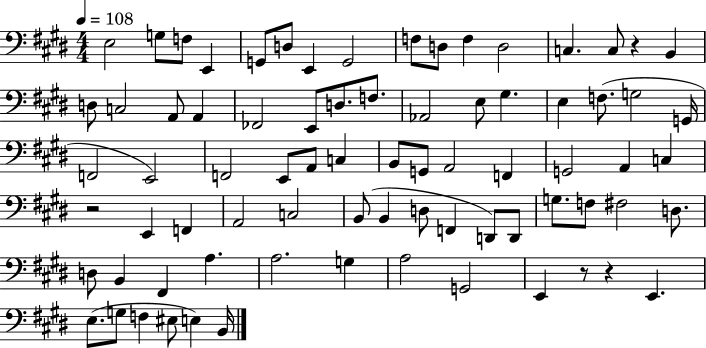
E3/h G3/e F3/e E2/q G2/e D3/e E2/q G2/h F3/e D3/e F3/q D3/h C3/q. C3/e R/q B2/q D3/e C3/h A2/e A2/q Fb2/h E2/e D3/e. F3/e. Ab2/h E3/e G#3/q. E3/q F3/e. G3/h G2/s F2/h E2/h F2/h E2/e A2/e C3/q B2/e G2/e A2/h F2/q G2/h A2/q C3/q R/h E2/q F2/q A2/h C3/h B2/e B2/q D3/e F2/q D2/e D2/e G3/e. F3/e F#3/h D3/e. D3/e B2/q F#2/q A3/q. A3/h. G3/q A3/h G2/h E2/q R/e R/q E2/q. E3/e. G3/e F3/q E#3/e E3/q B2/s